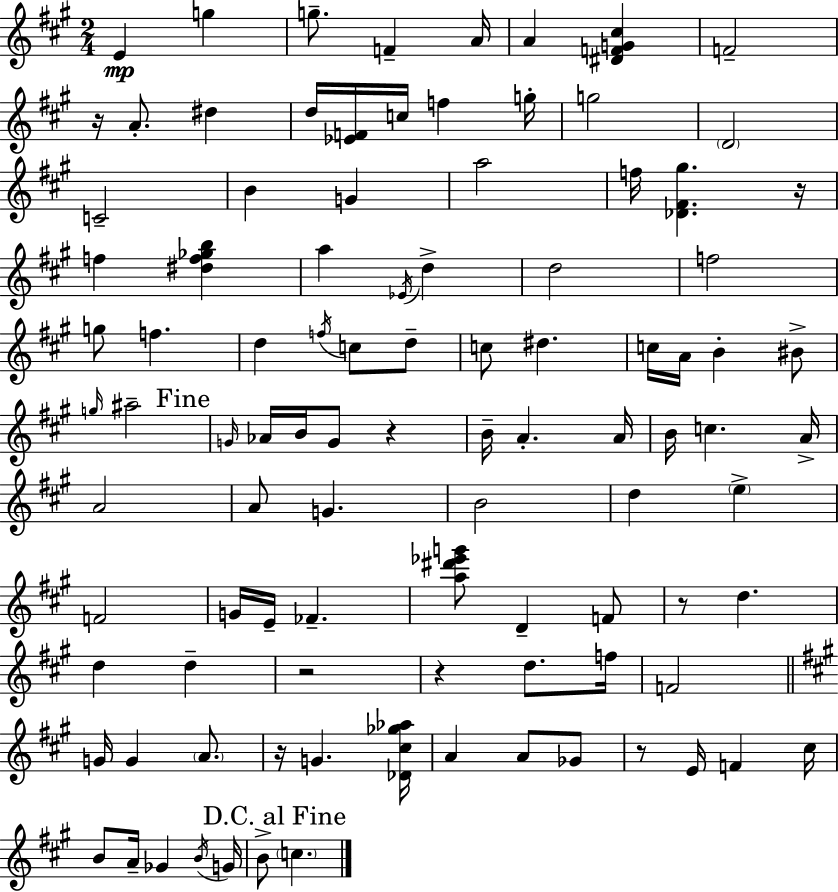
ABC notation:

X:1
T:
M:2/4
L:1/8
K:A
!mp!E2 =g2 | !tenuto!=g3/2 !tenuto!=F2 A/2 | A2 [^D=F=Gc]2 | !tenuto!=F4 |
z/2 .A3/2 ^d2 | d/2 [_E=F]/2 =c/2 =f2 .=g/2 | =g4 | D4 |
!tenuto!=C4 | B2 =G2 | a4 | =f/2 [_D^Fg]3 z/2 |
=f2 [^d=f_gb]2 | a2 {/_E/2} !accent!d2 | d4 | =f4 |
=g =f3 | d2 {/=f/2} =c !tenuto!d | =c ^d3 | =c/2 A/2 .B2 !accent!^B |
{=g/2} !tenuto!^a4 "^Fine"| {=G/2} _A/2 B/2 =G z2 | !tenuto!B/2 .A3 A/2 | B/2 =c3 !accent!A/2 |
A4 | A =G3 | B4 | d2 !accent!e2 |
=F4 | =G/2 !tenuto!E/2 !tenuto!_F3 | [a^d'_e'=g'] !tenuto!=D2 =F | z d3 |
d2 !tenuto!d2 | z4 | z2 d3/2 =f/2 | =F4 ||
K:A
=G/2 =G2 A3/2 | z/2 =G3 [_Dc_g_a]/2 | A2 A _G | z E/2 =F2 c/2 |
B !tenuto!A/2 _G2 {/B/2} =G/2 | !accent!B =c3 "^D.C. al Fine"|]